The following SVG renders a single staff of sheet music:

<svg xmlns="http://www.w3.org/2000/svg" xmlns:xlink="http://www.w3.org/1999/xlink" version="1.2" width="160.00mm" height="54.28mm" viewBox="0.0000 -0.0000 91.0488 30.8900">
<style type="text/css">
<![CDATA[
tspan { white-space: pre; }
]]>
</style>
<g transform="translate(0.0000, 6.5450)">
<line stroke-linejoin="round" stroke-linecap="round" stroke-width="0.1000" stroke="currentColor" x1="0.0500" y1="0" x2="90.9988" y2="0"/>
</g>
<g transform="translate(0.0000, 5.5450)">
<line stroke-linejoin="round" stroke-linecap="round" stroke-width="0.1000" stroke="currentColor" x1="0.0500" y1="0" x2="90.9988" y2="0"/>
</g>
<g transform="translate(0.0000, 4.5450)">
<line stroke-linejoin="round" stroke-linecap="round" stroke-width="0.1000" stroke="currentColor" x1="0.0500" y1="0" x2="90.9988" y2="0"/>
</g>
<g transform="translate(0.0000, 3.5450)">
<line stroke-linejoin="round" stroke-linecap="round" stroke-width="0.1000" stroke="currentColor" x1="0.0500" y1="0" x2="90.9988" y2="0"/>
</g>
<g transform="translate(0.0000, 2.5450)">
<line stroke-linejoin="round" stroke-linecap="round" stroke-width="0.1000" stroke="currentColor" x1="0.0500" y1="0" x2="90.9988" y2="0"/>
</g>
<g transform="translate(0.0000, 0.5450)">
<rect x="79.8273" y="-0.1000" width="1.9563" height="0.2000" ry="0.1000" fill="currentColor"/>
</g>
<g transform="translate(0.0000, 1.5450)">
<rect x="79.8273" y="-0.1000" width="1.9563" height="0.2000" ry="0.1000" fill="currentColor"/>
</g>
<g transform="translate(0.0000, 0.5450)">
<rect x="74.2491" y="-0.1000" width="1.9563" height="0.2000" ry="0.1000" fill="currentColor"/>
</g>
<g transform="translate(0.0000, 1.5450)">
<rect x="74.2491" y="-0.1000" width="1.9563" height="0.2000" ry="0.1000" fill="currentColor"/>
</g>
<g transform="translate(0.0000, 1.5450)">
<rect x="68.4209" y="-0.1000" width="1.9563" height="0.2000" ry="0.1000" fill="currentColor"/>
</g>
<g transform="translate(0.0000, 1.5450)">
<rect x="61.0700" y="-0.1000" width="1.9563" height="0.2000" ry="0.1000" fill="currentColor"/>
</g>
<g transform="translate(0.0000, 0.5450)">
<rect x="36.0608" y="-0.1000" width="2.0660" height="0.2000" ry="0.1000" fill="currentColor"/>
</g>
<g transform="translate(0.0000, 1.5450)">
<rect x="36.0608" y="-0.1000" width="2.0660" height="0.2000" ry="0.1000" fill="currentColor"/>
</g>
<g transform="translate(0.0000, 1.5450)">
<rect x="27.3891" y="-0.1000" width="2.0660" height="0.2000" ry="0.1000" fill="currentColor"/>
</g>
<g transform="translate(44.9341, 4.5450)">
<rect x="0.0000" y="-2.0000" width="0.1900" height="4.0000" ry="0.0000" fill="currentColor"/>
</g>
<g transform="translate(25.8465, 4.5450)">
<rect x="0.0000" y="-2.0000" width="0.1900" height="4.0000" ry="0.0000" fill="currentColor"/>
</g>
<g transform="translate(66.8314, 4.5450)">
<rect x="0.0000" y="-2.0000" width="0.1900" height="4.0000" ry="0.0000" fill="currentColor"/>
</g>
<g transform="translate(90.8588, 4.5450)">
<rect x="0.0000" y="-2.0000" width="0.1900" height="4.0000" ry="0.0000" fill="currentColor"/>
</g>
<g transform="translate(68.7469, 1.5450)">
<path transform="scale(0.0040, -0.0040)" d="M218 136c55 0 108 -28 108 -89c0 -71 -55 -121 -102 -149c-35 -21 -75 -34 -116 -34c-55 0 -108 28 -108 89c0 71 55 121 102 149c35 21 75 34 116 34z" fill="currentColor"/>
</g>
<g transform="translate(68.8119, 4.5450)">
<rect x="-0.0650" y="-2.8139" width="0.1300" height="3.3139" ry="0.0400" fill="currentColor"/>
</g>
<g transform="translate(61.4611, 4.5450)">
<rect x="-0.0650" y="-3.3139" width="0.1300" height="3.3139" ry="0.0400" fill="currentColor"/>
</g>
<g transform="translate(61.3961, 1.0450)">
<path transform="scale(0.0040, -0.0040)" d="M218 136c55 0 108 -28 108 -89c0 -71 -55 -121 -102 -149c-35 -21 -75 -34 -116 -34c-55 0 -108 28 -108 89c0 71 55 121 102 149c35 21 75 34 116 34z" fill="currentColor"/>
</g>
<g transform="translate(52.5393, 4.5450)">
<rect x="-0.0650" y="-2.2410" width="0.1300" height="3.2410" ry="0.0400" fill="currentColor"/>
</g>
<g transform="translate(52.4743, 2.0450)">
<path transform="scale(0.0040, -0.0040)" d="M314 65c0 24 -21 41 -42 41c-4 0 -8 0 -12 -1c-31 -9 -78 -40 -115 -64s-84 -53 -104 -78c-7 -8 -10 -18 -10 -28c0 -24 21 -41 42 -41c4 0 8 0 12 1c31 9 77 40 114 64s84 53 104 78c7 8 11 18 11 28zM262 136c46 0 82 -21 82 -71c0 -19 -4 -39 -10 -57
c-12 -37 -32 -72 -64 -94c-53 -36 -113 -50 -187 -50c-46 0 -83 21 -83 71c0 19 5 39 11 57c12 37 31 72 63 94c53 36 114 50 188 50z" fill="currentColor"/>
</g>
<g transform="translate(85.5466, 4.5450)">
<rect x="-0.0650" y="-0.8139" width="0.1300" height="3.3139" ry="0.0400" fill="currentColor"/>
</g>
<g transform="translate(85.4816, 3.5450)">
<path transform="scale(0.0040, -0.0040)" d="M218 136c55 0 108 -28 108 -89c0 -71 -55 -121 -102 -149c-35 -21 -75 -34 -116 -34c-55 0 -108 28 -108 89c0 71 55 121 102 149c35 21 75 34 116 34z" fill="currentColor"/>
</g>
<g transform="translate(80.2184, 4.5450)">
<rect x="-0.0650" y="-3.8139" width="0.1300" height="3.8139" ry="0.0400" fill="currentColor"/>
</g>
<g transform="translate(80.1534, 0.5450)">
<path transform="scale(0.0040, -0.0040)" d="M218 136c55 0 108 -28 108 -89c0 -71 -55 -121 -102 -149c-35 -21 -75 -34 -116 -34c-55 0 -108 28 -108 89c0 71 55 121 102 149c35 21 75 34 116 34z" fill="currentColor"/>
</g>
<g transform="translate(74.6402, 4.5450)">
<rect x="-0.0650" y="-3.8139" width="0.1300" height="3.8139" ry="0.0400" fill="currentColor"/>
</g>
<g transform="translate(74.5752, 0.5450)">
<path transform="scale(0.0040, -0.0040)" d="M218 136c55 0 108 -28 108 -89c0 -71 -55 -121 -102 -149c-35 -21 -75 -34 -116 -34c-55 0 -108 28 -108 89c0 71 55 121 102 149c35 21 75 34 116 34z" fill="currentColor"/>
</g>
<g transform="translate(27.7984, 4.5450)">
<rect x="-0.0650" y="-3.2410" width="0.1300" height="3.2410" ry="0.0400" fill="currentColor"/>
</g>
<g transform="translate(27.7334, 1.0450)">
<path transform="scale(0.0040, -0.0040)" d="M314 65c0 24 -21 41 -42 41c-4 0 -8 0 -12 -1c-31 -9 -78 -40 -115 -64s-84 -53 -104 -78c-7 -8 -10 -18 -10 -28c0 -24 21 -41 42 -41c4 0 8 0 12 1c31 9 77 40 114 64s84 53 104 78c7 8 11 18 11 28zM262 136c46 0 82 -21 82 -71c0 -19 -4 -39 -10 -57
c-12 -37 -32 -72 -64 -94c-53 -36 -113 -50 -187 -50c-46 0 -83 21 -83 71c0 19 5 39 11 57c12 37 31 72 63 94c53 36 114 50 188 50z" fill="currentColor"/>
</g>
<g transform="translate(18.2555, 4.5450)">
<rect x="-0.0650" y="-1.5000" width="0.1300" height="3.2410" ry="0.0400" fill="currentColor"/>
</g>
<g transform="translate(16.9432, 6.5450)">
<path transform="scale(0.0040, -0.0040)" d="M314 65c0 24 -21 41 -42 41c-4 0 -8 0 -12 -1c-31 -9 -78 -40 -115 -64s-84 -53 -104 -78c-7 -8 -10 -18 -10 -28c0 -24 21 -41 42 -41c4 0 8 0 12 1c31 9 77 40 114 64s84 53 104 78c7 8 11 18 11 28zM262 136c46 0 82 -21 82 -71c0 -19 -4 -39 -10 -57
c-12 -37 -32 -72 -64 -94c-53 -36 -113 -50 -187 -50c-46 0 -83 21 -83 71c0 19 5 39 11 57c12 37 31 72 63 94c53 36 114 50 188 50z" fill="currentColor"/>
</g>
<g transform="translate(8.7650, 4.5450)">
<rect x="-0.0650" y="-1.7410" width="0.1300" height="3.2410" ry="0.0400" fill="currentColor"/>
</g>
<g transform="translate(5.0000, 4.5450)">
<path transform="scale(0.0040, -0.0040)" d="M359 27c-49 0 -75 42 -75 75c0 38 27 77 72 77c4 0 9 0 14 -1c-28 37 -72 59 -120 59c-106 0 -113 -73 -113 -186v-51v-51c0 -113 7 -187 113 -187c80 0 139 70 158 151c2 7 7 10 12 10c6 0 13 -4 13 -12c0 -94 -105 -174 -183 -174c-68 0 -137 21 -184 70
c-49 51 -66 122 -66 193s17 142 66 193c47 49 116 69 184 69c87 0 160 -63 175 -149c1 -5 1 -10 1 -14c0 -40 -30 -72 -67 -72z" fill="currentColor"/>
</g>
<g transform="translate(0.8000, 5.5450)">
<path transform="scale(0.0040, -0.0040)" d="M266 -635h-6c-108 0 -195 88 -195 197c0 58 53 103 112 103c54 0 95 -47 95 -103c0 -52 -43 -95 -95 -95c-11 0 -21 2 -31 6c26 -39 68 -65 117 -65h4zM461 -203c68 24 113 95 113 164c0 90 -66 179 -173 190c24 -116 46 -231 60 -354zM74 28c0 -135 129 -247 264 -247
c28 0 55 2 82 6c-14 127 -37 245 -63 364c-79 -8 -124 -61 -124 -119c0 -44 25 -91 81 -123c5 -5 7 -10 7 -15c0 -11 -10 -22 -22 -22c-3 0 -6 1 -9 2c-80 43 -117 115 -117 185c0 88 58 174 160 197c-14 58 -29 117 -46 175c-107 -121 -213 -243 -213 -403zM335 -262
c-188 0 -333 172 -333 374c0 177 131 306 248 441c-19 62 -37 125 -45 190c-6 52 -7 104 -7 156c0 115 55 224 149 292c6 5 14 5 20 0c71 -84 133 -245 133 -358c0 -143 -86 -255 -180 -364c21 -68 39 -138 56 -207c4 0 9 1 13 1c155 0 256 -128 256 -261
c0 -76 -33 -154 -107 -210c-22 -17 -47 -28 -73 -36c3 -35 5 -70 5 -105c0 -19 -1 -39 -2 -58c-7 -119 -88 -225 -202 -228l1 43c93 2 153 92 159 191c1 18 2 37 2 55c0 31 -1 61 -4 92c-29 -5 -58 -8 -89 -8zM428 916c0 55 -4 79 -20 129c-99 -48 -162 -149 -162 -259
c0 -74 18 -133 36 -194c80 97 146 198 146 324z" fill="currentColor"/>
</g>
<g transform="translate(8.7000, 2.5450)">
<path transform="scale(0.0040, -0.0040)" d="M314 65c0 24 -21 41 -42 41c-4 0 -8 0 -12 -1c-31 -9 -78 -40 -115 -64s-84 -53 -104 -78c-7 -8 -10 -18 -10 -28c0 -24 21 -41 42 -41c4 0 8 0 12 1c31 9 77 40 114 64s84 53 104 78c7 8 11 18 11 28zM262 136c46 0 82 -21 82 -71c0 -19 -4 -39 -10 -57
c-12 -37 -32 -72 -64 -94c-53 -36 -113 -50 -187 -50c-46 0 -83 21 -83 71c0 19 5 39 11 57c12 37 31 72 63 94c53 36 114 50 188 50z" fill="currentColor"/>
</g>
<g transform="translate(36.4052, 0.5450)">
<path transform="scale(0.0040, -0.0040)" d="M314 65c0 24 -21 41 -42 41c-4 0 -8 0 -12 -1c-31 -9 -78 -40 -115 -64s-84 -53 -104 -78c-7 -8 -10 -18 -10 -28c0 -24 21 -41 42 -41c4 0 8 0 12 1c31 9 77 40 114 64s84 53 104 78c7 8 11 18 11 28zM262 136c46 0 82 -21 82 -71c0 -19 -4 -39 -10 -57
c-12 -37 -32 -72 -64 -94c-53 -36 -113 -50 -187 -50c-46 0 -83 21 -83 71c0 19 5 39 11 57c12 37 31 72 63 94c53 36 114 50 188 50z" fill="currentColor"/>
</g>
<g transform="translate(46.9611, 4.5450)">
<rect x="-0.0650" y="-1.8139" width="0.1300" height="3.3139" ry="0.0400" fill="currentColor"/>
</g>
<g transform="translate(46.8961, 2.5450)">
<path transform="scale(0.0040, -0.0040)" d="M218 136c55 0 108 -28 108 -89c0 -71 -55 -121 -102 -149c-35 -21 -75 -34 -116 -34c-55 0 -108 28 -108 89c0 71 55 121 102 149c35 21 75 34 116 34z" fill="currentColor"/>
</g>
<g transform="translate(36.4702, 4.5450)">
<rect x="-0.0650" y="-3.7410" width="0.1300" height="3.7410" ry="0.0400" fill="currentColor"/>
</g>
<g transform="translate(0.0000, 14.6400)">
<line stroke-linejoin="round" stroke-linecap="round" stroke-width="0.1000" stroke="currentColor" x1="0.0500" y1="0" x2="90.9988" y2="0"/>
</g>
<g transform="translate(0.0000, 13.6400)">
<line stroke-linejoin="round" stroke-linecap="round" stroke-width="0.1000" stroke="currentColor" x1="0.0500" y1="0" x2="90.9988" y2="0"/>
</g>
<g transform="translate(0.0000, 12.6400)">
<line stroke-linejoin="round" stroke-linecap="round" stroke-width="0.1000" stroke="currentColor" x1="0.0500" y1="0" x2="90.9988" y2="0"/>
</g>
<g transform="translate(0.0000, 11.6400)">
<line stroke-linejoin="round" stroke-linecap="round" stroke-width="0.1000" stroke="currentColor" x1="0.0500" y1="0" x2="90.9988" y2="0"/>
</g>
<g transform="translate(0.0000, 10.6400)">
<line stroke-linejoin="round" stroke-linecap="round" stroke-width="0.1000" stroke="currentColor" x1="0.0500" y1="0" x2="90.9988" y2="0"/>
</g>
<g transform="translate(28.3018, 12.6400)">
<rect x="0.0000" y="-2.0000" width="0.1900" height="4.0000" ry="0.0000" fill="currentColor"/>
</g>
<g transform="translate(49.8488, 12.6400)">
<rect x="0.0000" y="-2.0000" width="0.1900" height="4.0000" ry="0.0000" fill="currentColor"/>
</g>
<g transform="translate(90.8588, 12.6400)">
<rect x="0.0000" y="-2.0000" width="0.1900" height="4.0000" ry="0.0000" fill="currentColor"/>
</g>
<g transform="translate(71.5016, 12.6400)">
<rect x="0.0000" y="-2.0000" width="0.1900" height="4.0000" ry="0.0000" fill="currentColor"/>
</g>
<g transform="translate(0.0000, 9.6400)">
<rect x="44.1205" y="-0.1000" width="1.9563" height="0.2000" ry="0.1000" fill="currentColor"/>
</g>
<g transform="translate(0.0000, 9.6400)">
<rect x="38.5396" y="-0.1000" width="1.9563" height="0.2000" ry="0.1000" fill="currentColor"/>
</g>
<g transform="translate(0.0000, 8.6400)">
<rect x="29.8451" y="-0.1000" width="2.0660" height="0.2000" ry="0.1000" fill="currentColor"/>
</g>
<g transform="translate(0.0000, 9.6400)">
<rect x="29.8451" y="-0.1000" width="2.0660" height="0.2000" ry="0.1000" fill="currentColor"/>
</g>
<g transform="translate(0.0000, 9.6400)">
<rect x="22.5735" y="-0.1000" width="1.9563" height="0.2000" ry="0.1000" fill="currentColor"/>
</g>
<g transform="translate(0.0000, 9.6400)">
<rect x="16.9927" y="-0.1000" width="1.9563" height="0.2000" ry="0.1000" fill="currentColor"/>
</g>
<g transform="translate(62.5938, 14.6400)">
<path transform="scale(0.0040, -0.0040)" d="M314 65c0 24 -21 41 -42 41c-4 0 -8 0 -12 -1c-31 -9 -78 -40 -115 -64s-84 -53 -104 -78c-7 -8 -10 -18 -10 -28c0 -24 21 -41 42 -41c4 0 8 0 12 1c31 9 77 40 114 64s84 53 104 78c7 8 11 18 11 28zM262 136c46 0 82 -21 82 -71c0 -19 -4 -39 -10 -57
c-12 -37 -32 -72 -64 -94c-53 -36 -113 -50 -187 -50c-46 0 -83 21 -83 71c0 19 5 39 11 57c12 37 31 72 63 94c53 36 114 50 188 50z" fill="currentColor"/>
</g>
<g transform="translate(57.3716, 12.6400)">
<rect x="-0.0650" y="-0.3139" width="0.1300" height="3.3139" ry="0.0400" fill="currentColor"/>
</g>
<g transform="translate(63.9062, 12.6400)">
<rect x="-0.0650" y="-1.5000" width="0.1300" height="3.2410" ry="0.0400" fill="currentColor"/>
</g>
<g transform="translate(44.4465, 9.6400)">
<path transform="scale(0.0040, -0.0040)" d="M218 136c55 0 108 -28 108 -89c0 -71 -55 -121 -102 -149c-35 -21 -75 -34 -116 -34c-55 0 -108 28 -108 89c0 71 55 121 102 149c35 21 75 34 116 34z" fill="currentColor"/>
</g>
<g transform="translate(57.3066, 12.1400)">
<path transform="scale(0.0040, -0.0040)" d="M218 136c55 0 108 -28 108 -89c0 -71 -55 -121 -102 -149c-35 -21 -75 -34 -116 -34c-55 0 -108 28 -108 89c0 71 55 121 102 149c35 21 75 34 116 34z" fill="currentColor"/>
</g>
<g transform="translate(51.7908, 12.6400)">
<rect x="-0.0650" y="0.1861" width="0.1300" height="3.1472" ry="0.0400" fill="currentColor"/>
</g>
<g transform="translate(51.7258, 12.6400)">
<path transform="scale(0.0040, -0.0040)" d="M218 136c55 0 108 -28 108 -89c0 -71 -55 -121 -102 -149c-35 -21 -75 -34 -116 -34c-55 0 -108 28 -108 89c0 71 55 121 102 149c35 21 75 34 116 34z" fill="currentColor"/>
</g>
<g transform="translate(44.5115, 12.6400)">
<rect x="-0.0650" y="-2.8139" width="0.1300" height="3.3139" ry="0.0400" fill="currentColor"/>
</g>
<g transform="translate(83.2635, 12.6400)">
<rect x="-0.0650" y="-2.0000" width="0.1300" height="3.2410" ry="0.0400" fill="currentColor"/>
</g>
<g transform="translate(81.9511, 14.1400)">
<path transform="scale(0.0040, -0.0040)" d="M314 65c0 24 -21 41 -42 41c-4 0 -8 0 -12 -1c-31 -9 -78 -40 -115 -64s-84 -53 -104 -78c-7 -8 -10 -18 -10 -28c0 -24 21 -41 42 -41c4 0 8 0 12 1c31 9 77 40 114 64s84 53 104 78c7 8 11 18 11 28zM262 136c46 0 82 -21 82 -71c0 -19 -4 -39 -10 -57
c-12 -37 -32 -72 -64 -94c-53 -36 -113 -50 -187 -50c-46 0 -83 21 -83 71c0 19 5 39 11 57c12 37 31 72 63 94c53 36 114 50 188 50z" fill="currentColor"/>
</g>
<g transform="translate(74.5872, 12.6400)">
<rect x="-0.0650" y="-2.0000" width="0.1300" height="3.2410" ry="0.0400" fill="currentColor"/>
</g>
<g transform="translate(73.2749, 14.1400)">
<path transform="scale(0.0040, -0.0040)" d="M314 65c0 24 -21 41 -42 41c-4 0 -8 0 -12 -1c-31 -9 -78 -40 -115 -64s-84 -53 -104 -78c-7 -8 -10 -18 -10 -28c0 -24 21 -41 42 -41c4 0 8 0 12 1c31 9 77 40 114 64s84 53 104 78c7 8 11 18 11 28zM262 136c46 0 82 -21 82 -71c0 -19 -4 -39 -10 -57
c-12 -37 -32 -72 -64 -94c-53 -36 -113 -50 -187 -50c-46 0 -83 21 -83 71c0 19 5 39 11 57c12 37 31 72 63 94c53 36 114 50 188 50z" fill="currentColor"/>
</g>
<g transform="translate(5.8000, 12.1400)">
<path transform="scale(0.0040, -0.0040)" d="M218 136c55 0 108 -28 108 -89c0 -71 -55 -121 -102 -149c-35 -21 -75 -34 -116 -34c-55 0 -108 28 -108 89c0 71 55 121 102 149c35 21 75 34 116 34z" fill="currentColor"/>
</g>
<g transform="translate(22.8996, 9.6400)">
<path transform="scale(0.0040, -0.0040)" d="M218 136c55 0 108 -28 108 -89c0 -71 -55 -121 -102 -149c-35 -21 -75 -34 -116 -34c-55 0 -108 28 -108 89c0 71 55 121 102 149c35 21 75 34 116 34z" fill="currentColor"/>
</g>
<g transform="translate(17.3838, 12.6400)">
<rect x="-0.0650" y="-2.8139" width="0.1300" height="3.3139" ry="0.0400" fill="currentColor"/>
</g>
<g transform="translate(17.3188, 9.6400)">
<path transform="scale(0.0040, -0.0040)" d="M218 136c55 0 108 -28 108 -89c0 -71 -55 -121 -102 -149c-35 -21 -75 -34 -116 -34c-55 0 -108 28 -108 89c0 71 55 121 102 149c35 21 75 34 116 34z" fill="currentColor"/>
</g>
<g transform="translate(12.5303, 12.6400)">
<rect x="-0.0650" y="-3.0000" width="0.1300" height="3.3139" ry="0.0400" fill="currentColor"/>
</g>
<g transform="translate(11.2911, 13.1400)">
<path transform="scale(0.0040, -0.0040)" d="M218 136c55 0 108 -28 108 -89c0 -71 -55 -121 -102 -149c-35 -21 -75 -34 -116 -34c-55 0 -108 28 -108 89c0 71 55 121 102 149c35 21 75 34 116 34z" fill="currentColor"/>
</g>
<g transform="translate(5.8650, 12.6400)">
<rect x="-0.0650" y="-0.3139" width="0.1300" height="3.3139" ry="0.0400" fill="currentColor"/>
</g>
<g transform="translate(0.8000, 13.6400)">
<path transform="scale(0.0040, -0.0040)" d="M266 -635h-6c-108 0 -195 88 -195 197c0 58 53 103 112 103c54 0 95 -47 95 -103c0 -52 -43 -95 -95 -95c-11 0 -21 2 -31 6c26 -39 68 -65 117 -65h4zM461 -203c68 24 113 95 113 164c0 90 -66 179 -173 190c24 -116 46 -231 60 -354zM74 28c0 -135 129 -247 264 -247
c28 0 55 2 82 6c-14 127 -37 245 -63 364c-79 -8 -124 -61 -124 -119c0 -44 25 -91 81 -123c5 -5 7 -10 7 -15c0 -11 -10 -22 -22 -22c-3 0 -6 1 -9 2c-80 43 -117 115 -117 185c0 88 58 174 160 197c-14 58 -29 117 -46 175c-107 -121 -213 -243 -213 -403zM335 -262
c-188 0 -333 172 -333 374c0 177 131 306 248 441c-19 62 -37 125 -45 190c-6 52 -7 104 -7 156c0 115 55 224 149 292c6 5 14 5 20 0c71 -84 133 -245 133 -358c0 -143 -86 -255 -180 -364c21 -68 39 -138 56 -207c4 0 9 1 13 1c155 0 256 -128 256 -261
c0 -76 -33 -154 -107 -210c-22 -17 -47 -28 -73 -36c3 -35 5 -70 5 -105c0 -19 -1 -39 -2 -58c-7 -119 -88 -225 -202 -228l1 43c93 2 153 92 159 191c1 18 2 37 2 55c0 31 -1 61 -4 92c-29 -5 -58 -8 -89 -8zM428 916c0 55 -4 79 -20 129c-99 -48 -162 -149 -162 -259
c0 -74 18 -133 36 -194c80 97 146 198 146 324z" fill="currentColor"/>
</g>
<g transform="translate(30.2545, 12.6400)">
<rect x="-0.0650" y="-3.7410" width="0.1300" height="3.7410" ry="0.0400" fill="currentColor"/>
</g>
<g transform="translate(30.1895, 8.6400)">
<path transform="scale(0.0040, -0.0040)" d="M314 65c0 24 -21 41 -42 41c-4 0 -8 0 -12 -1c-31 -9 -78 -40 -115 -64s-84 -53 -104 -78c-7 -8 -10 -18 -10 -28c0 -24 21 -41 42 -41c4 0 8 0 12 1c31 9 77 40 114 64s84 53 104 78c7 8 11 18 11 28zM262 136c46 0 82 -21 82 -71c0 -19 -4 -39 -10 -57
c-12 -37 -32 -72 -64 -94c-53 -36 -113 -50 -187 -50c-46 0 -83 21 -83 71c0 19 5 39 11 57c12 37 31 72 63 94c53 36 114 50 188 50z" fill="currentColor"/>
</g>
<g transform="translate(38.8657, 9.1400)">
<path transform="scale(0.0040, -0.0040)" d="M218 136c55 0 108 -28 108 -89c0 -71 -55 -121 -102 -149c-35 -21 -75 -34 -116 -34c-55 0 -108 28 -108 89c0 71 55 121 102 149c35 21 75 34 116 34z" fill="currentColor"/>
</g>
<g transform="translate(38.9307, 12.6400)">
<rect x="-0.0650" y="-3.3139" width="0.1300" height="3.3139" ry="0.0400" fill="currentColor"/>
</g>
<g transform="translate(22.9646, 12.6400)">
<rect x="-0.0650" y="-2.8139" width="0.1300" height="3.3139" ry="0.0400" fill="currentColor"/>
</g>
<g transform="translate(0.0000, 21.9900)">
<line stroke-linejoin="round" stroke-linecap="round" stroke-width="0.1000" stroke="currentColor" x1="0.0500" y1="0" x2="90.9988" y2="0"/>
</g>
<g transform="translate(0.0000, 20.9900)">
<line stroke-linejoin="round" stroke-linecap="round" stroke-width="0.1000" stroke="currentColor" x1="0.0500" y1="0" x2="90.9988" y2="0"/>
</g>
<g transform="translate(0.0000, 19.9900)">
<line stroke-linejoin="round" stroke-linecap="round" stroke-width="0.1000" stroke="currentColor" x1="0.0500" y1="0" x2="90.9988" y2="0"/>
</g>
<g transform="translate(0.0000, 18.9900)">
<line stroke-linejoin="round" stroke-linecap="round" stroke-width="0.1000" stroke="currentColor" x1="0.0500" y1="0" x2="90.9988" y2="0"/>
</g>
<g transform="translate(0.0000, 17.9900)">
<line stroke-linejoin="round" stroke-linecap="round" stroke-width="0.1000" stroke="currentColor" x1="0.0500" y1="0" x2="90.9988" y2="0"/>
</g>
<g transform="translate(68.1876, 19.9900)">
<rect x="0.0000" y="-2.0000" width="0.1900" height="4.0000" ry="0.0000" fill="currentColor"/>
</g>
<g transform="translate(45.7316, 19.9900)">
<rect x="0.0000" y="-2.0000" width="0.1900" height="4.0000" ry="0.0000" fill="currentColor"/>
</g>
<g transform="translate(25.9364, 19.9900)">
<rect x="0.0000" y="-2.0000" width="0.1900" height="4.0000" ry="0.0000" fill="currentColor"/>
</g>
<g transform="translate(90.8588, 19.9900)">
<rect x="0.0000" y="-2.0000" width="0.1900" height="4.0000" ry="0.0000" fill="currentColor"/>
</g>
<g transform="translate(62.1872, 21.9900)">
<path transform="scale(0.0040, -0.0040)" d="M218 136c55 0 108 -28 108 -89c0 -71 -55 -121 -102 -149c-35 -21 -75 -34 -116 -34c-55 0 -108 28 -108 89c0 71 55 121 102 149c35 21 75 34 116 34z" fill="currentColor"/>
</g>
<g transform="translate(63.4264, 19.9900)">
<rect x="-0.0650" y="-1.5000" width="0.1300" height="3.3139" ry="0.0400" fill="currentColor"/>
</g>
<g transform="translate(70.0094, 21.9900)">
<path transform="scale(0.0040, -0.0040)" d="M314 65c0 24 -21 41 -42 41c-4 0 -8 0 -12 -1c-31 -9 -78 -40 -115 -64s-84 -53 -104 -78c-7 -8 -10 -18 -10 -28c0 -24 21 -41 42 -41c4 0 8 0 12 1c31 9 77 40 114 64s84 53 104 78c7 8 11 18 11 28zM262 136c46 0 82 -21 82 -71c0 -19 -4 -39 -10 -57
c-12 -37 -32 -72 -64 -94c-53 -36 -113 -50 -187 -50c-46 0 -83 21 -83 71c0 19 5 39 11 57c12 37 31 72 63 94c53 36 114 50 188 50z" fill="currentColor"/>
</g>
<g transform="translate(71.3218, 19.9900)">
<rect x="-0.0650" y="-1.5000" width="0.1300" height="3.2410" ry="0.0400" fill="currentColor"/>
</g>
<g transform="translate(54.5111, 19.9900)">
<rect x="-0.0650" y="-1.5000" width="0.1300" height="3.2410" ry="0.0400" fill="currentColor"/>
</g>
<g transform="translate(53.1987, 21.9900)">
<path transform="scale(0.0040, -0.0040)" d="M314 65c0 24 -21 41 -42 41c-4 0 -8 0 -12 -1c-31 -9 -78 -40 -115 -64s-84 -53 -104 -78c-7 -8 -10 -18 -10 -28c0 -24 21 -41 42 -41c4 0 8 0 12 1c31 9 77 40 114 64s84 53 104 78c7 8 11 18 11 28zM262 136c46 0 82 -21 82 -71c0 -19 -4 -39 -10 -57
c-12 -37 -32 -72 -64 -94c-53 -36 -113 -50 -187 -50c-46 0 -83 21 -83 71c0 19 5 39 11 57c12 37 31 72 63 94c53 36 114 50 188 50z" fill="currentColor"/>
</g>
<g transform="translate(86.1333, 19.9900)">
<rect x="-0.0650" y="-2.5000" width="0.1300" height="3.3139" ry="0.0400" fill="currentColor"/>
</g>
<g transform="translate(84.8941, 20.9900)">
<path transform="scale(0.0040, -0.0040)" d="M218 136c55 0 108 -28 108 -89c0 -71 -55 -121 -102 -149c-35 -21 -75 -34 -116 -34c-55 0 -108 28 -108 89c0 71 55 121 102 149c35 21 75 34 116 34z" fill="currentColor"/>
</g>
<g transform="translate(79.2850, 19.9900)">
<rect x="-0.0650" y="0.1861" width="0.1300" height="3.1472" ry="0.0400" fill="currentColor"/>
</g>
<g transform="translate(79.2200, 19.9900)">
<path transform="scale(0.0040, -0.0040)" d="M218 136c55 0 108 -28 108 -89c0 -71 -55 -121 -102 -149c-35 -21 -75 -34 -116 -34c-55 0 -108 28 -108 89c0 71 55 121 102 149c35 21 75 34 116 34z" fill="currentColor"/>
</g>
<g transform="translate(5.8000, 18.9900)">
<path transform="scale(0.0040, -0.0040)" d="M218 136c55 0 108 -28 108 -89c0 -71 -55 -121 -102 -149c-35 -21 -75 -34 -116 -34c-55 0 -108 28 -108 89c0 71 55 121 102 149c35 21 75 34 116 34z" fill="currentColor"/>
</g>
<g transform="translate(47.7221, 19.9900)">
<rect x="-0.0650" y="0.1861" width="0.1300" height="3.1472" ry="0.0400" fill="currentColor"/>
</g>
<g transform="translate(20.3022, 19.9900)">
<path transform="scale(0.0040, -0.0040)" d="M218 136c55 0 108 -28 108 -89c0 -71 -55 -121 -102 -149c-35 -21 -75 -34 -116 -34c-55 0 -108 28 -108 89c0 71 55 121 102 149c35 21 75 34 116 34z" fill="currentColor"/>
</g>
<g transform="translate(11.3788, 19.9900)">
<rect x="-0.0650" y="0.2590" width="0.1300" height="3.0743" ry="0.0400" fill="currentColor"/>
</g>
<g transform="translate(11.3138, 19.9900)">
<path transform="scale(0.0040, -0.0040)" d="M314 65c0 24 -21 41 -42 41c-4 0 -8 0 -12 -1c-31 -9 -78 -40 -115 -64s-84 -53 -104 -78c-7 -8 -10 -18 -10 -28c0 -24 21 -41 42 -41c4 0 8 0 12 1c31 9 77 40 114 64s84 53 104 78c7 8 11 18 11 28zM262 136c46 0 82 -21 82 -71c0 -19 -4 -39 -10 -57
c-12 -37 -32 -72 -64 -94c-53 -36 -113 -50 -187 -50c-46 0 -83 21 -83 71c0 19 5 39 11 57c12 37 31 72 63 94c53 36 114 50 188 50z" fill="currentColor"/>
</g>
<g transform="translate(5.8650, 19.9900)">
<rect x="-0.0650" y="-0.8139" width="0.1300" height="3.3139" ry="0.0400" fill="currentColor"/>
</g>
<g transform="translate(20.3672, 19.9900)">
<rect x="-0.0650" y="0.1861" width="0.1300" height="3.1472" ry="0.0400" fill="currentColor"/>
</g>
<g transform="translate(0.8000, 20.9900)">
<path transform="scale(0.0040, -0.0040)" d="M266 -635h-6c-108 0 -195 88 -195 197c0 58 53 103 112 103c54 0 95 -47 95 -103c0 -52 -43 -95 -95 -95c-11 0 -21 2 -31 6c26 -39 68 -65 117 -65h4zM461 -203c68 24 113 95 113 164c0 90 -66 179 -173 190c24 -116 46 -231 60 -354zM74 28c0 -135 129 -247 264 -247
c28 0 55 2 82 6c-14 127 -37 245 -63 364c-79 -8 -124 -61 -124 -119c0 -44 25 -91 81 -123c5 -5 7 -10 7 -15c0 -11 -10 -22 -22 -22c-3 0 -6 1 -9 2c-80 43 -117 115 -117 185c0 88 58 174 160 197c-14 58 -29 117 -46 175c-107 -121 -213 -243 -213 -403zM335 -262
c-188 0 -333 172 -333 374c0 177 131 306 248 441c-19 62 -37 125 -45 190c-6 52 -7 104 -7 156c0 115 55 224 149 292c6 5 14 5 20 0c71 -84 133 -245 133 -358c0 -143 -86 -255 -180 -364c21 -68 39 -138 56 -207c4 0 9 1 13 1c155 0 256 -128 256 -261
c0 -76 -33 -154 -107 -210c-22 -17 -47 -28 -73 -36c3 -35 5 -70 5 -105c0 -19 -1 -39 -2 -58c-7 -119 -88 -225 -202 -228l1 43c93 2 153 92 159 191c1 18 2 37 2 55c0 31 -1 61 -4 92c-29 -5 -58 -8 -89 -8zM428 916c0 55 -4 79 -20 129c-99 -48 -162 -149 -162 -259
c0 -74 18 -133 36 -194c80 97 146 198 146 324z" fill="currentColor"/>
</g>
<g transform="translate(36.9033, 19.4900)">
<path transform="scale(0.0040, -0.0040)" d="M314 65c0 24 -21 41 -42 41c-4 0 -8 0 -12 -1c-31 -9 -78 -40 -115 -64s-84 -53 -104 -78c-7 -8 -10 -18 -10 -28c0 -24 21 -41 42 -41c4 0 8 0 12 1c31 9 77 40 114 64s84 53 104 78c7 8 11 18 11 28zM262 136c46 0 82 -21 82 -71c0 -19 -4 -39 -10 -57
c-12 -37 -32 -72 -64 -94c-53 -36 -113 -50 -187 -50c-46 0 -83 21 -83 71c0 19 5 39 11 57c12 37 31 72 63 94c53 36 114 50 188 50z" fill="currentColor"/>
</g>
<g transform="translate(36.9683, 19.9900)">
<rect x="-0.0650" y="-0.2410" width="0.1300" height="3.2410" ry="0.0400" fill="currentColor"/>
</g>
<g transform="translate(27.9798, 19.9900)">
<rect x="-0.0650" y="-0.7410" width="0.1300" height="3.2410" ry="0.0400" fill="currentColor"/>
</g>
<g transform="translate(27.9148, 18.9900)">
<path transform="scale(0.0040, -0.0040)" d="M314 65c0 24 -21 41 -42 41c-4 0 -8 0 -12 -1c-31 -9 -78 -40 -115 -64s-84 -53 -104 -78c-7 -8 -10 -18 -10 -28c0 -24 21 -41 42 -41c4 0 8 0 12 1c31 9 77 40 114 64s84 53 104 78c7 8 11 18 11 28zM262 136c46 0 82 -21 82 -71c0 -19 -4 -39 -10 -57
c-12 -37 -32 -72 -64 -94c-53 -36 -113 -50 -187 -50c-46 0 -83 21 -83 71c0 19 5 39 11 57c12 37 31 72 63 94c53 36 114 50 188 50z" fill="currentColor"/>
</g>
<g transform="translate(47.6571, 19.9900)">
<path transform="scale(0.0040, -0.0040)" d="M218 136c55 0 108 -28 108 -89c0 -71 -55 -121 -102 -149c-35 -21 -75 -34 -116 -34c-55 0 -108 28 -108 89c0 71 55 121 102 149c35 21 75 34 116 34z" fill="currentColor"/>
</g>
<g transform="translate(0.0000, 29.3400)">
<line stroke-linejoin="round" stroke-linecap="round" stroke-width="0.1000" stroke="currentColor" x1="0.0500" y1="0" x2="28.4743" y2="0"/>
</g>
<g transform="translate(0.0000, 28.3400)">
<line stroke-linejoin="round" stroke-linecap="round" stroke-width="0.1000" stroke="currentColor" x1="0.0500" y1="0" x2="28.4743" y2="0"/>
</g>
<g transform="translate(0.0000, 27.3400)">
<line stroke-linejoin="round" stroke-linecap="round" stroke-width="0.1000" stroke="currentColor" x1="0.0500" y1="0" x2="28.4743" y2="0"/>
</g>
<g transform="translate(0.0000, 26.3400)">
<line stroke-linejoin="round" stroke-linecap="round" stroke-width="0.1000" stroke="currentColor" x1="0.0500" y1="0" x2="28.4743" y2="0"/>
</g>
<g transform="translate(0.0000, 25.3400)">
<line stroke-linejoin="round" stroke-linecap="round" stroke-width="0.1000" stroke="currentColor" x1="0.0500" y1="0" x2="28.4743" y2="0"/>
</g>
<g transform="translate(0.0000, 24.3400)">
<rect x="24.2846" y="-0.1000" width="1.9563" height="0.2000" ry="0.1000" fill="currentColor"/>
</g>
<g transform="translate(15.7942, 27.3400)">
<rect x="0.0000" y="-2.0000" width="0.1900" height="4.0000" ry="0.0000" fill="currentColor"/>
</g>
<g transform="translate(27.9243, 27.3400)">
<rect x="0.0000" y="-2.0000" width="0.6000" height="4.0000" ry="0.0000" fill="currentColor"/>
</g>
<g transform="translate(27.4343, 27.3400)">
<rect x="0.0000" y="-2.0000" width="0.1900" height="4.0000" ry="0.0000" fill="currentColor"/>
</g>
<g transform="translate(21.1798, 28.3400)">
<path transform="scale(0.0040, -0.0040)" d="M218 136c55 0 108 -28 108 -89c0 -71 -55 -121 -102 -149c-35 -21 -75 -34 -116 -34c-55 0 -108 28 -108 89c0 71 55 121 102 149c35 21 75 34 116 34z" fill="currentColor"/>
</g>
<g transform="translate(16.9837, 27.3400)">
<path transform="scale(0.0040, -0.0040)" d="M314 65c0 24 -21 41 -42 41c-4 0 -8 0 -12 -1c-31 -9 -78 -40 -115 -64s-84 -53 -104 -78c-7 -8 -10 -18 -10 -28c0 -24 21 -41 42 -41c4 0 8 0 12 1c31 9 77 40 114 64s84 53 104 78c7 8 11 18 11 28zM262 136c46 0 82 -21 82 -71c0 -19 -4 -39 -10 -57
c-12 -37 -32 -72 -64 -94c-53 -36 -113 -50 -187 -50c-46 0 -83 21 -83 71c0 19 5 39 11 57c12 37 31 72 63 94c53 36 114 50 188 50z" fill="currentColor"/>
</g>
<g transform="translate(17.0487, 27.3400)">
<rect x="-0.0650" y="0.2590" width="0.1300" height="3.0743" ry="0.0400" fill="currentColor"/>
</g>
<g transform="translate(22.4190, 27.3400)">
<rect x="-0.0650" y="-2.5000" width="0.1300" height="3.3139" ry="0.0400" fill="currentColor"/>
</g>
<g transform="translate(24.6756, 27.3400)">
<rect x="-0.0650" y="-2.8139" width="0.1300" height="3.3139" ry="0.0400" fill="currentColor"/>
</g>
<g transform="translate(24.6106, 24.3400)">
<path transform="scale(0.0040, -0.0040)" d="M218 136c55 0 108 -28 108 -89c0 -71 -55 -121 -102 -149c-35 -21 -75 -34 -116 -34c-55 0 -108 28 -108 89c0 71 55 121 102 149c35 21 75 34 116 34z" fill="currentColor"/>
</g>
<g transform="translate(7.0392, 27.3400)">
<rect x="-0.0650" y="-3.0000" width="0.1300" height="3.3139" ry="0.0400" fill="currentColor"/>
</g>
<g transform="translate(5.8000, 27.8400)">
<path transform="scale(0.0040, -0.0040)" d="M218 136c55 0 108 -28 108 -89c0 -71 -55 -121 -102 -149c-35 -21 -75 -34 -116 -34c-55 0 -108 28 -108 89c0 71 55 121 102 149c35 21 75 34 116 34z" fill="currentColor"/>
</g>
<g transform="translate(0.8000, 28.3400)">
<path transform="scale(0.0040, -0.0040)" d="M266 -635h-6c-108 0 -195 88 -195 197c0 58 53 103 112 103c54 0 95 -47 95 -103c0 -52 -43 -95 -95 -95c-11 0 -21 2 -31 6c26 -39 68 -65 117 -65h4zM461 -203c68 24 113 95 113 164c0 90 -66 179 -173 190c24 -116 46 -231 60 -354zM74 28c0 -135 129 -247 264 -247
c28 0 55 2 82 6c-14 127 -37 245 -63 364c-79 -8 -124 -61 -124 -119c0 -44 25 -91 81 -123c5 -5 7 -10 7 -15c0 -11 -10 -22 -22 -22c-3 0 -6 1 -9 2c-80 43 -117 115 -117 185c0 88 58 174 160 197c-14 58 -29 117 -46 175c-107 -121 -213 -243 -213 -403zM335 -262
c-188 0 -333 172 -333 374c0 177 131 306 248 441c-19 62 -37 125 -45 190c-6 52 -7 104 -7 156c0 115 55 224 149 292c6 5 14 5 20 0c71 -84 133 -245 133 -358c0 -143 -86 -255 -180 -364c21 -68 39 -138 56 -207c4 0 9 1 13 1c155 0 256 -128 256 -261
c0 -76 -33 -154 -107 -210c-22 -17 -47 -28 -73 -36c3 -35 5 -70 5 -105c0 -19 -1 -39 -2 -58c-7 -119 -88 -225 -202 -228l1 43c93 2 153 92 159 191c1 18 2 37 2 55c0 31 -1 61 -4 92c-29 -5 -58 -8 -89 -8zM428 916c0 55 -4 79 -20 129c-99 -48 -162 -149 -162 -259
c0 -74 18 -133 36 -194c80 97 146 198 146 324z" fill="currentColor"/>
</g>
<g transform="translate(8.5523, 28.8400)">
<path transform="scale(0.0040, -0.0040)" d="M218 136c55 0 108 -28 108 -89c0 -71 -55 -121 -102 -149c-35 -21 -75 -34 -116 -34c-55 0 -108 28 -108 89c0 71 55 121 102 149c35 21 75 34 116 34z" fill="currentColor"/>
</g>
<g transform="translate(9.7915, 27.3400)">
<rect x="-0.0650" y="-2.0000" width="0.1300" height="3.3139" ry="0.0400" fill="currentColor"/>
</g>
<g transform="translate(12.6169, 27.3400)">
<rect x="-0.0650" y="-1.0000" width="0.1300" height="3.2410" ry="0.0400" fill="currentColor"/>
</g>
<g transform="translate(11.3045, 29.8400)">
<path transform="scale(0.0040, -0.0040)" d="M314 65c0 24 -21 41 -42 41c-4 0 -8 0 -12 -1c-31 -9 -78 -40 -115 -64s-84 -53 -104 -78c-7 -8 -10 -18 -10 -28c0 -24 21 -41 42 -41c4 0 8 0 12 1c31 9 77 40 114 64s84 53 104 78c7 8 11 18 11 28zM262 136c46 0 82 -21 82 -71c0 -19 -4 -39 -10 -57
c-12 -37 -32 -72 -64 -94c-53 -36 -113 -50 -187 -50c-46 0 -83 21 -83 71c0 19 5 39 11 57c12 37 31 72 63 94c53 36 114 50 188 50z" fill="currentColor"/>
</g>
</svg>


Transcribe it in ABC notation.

X:1
T:
M:C
L:1/8
K:C
f4 E4 | b4 c'4 | f2 g4 b2 | a2 c'2 c'2 d2 |
c2 A2 a2 a2 | c'4 b2 a2 | B2 c2 E4 | F4 F4 |
d2 B4 B2 | d4 c4 | B2 E4 E2 | E4 B2 G2 |
A2 F2 D4 | B4 G2 a2 |]